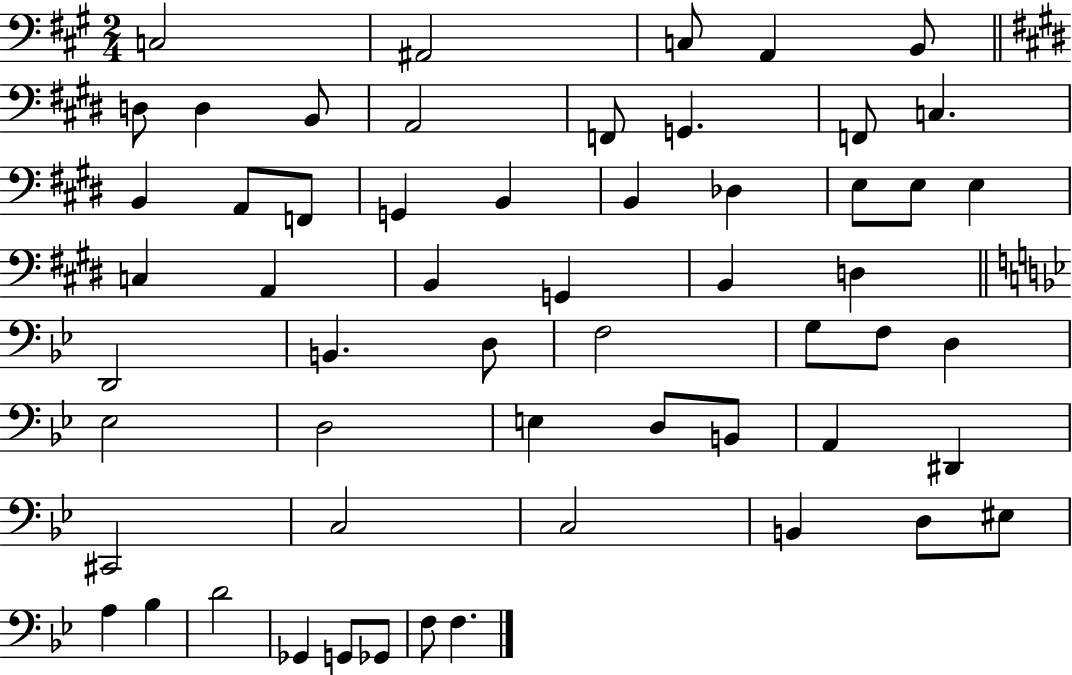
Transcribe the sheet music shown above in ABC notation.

X:1
T:
M:2/4
L:1/8
K:A clef=bass
=C,4 | ^A,,4 | =C, A,,2 B,, ||
K:E clef=bass
=D, =D,2 B,, | A,,4 | =F,, =G,,3 | =F,, =C,3 |
B,,2 A,, =F,, | =G,,2 B,,2 | B,,2 _D,2 | E, E, E,2 |
=C,2 A,,2 | B,,2 =G,,2 | B,,2 =D,2 ||
K:Bb clef=bass
D,,4 | =B,,3 D, | F,4 | G, F, D,2 |
E,4 | D,4 | =E,2 D, =B,, | A,,2 ^D,,2 |
^C,,4 | C,4 | C,4 | =B,,2 D, ^E, |
A,2 B,2 | D4 | _G,,2 =G,, _G,, | F, F,3 |]